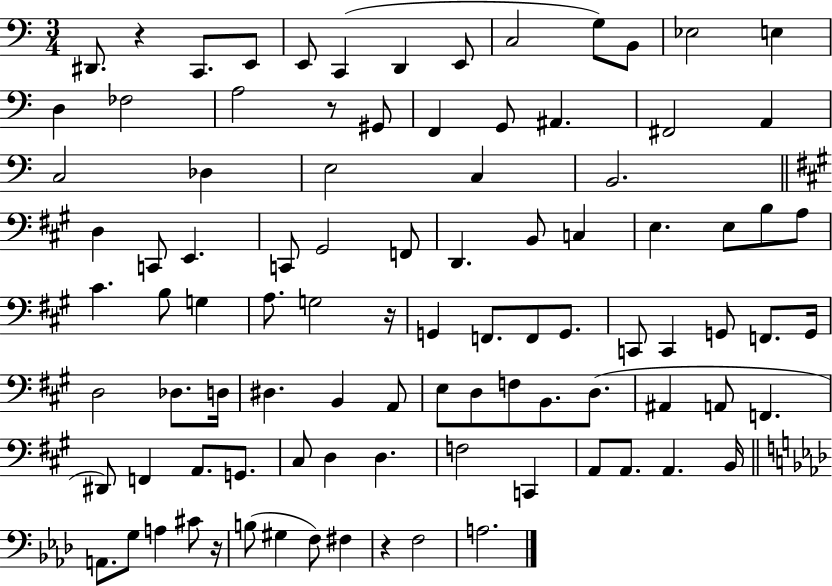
X:1
T:
M:3/4
L:1/8
K:C clef=bass
^D,,3/2 z2 C,,3/2 E,, | E,, (C,,2 D,,2 E,, | C,4 G,) B,, | _E,4 =E,2 |
D,2 _F,4 | A,4 z ^G,, | F,,2 G,, ^A,,3 | ^F,,4 A,,2 |
C,4 _D,2 | E,4 C,2 | B,,6 ||
K:A clef=bass
D,2 =C,, E,,3 | =C,, G,,4 =F,, | D,,3 B,, =C,2 | E,3 E, B, A, |
C3 B, =G,2 | A,3/2 =G,4 z/2 | =G,,2 =F,,3/2 =F,, =G,,3/2 | =C,, =C,,2 =G,, =F,,3/2 =G,,/2 |
D,4 _D,3/2 =D,/2 | ^D,3 B,,2 A,, | E, D, =F, B,,3/2 (D,3/2 | ^A,,2 =A,, =F,,3 |
^D,,) =F,,2 A,,3/2 =G,,3/2 | C, D,2 D,3 | =F,4 =C,,2 | A,, A,,3/2 A,,3 B,,/2 ||
K:Ab clef=bass
=A,,3/2 G, =A,2 ^C z/2 | (=B, ^G,2 F,) ^F,2 | z2 F,4 | =A,6 |]